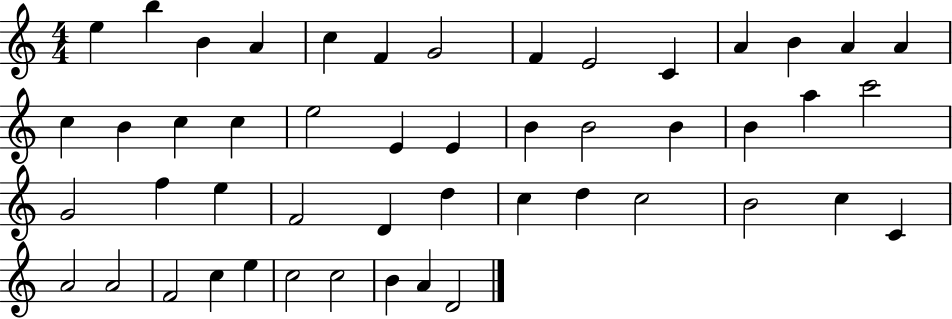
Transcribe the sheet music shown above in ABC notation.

X:1
T:
M:4/4
L:1/8
K:C
e2 b2 B2 A2 | c2 F2 G4 | F2 E4 C2 | A2 B2 A2 A2 |
c2 B2 c2 c2 | e4 E2 E2 | B2 B4 B2 | B2 a2 c'4 |
G4 f2 e2 | F4 D2 d2 | c2 d2 c4 | B4 c2 C2 |
A4 A4 | F4 c2 e2 | c4 c4 | B2 A2 D4 |]